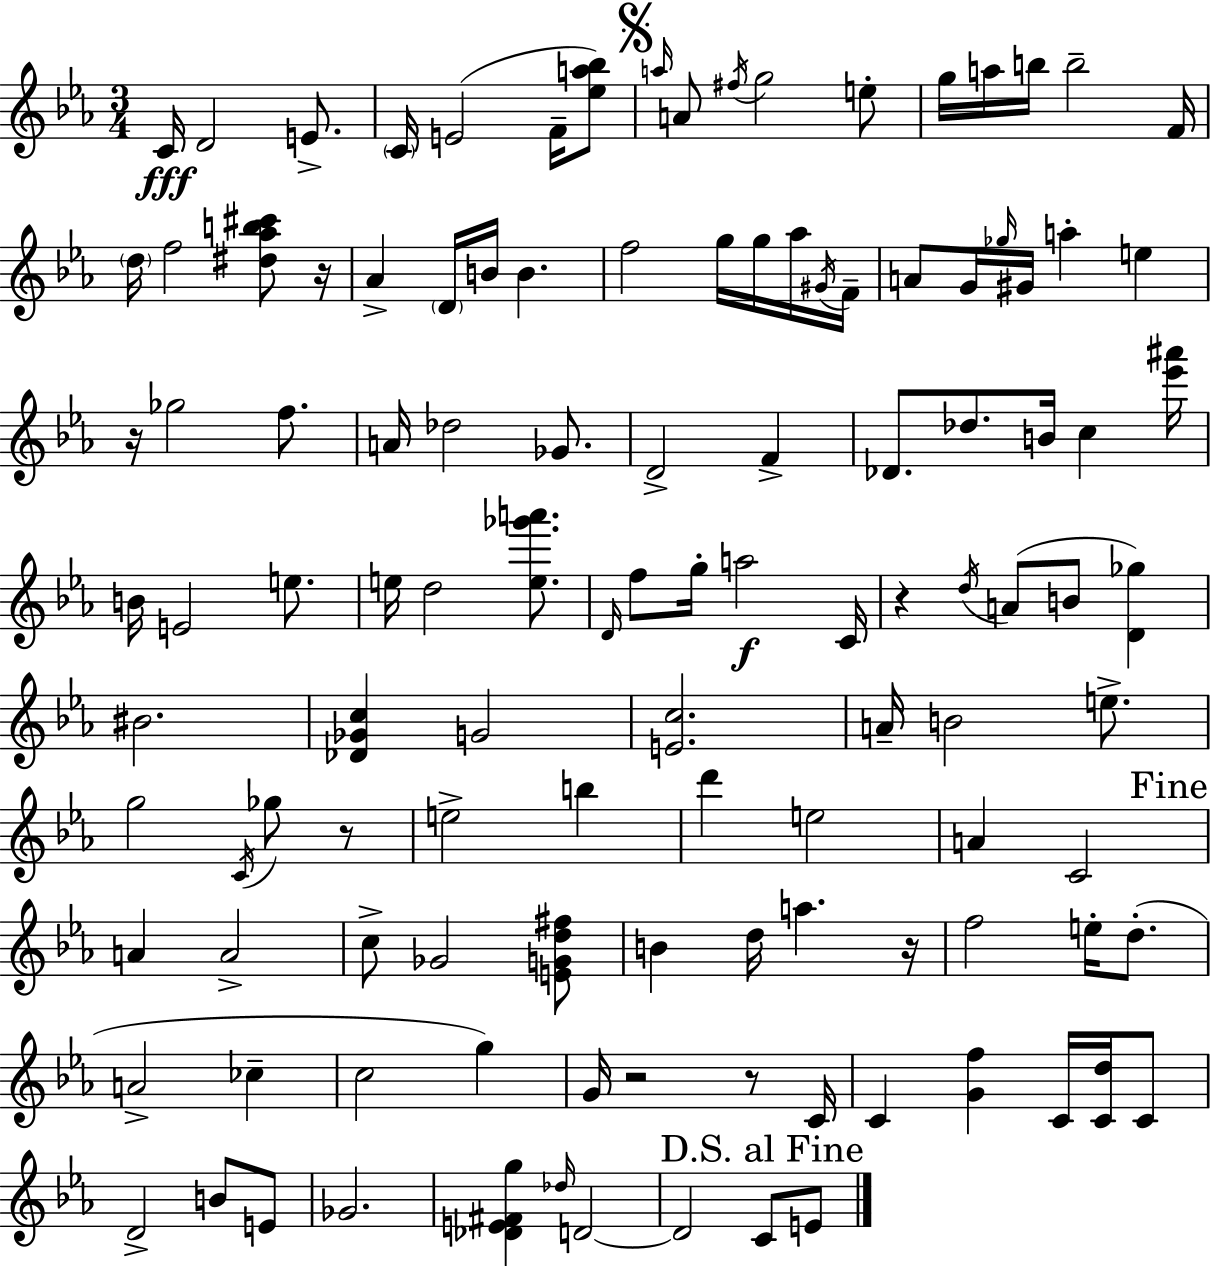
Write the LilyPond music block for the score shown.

{
  \clef treble
  \numericTimeSignature
  \time 3/4
  \key c \minor
  c'16\fff d'2 e'8.-> | \parenthesize c'16 e'2( f'16-- <ees'' a'' bes''>8) | \mark \markup { \musicglyph "scripts.segno" } \grace { a''16 } a'8 \acciaccatura { fis''16 } g''2 e''8-. | g''16 a''16 b''16 b''2-- f'16 | \break \parenthesize d''16 f''2 <dis'' aes'' b'' cis'''>8 r16 | aes'4-> \parenthesize d'16 b'16 b'4. | f''2 g''16 g''16 aes''16 \acciaccatura { gis'16 } f'16-- | a'8 g'16 \grace { ges''16 } gis'16 a''4-. e''4 | \break r16 ges''2 f''8. | a'16 des''2 ges'8. | d'2-> f'4-> | des'8. des''8. b'16 c''4 <ees''' ais'''>16 | \break b'16 e'2 e''8. | e''16 d''2 <e'' ges''' a'''>8. | \grace { d'16 } f''8 g''16-. a''2\f c'16 | r4 \acciaccatura { d''16 }( a'8 b'8 <d' ges''>4) | \break bis'2. | <des' ges' c''>4 g'2 | <e' c''>2. | a'16-- b'2 e''8.-> | \break g''2 \acciaccatura { c'16 } ges''8 r8 | e''2-> b''4 | d'''4 e''2 | a'4 c'2 | \break \once \override Score.RehearsalMark.break-visibility = #begin-of-line-invisible \once \override Score.RehearsalMark.self-alignment-X = #RIGHT \mark "Fine" a'4 a'2-> | c''8-> ges'2 <e' g' d'' fis''>8 | b'4 d''16 a''4. r16 | f''2 e''16-. d''8.-.( | \break a'2-> ces''4-- | c''2 g''4) | g'16 r2 r8 c'16 | c'4 <g' f''>4 c'16 <c' d''>16 c'8 | \break d'2-> b'8 e'8 | ges'2. | <des' e' fis' g''>4 \grace { des''16 } d'2~ | d'2 c'8 e'8 | \break \once \override Score.RehearsalMark.break-visibility = #begin-of-line-invisible \once \override Score.RehearsalMark.self-alignment-X = #RIGHT \mark "D.S. al Fine" \bar "|."
}